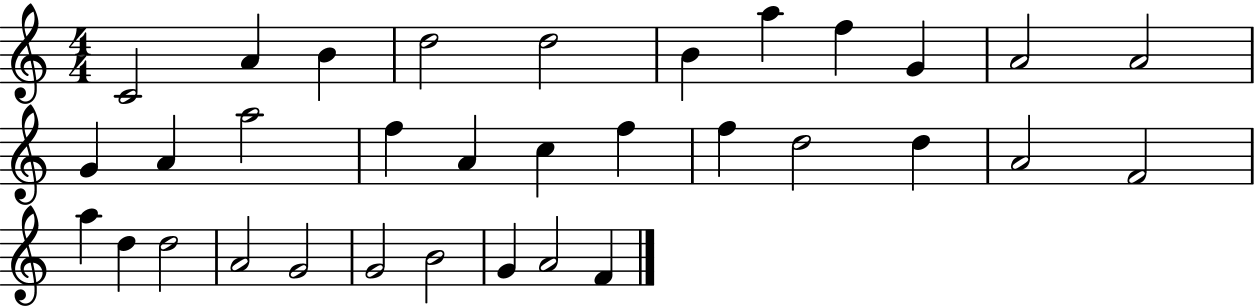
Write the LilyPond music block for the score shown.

{
  \clef treble
  \numericTimeSignature
  \time 4/4
  \key c \major
  c'2 a'4 b'4 | d''2 d''2 | b'4 a''4 f''4 g'4 | a'2 a'2 | \break g'4 a'4 a''2 | f''4 a'4 c''4 f''4 | f''4 d''2 d''4 | a'2 f'2 | \break a''4 d''4 d''2 | a'2 g'2 | g'2 b'2 | g'4 a'2 f'4 | \break \bar "|."
}